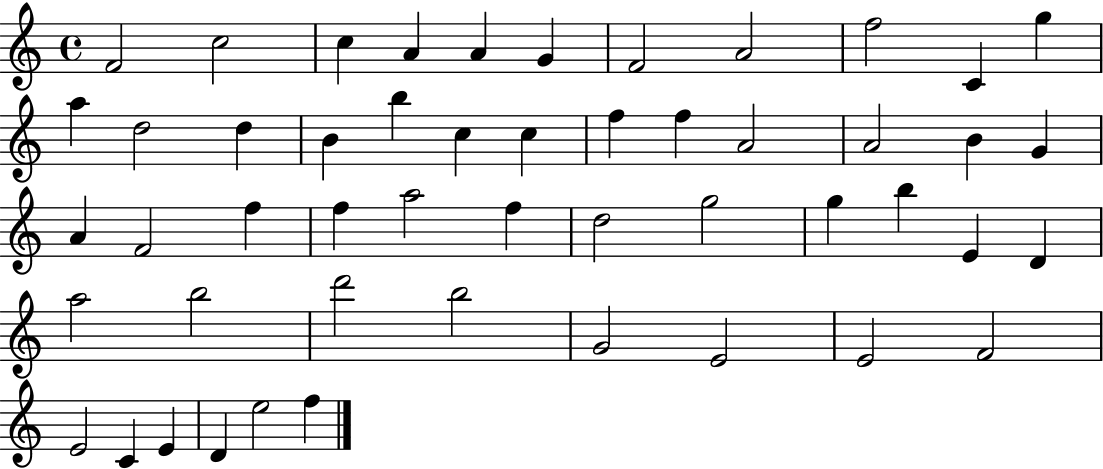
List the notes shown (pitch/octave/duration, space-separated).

F4/h C5/h C5/q A4/q A4/q G4/q F4/h A4/h F5/h C4/q G5/q A5/q D5/h D5/q B4/q B5/q C5/q C5/q F5/q F5/q A4/h A4/h B4/q G4/q A4/q F4/h F5/q F5/q A5/h F5/q D5/h G5/h G5/q B5/q E4/q D4/q A5/h B5/h D6/h B5/h G4/h E4/h E4/h F4/h E4/h C4/q E4/q D4/q E5/h F5/q